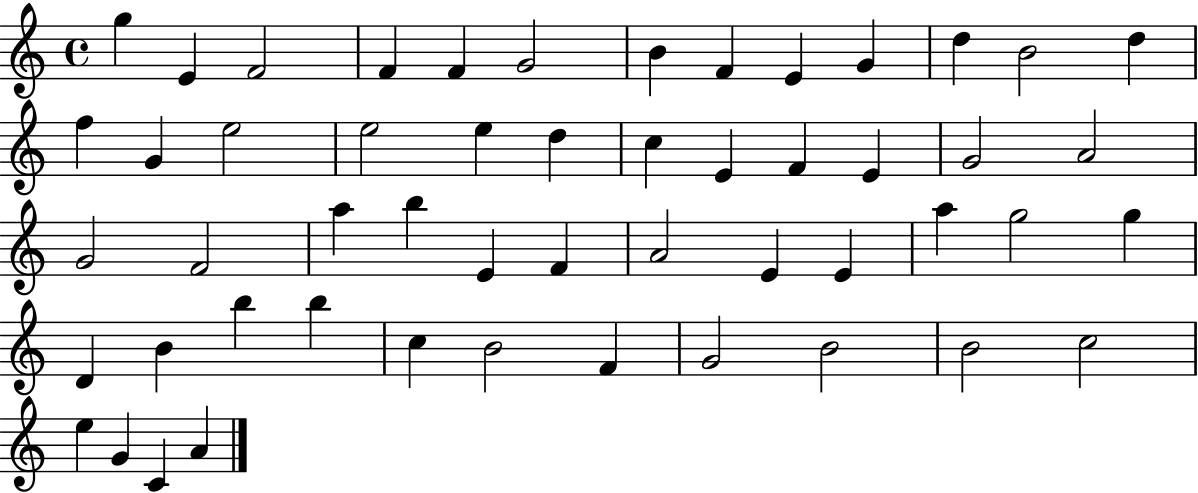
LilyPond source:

{
  \clef treble
  \time 4/4
  \defaultTimeSignature
  \key c \major
  g''4 e'4 f'2 | f'4 f'4 g'2 | b'4 f'4 e'4 g'4 | d''4 b'2 d''4 | \break f''4 g'4 e''2 | e''2 e''4 d''4 | c''4 e'4 f'4 e'4 | g'2 a'2 | \break g'2 f'2 | a''4 b''4 e'4 f'4 | a'2 e'4 e'4 | a''4 g''2 g''4 | \break d'4 b'4 b''4 b''4 | c''4 b'2 f'4 | g'2 b'2 | b'2 c''2 | \break e''4 g'4 c'4 a'4 | \bar "|."
}